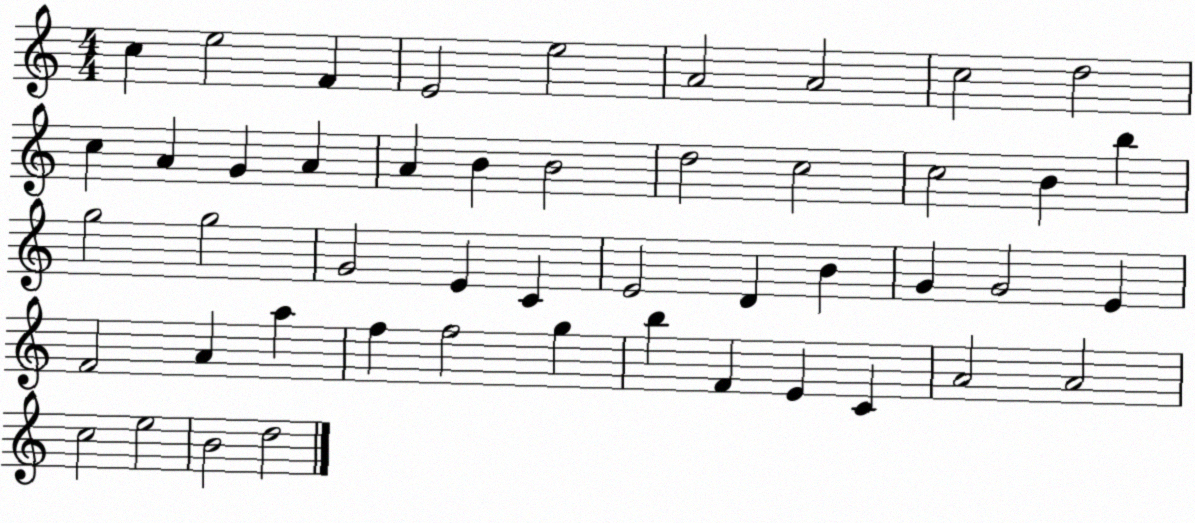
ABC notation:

X:1
T:
M:4/4
L:1/8
K:C
c2 e4 F2 | E4 e4 | A4 A4 | c4 d4 |
c2 A2 G2 A2 | A2 B2 B4 | d4 c4 | c4 B2 b2 |
g4 g4 | G4 E2 C2 | E4 D2 B2 | G2 G4 E2 |
F4 A2 a2 | f2 f4 g2 | b2 F2 E2 C2 | A4 A4 |
c4 e4 | B4 d4 |]